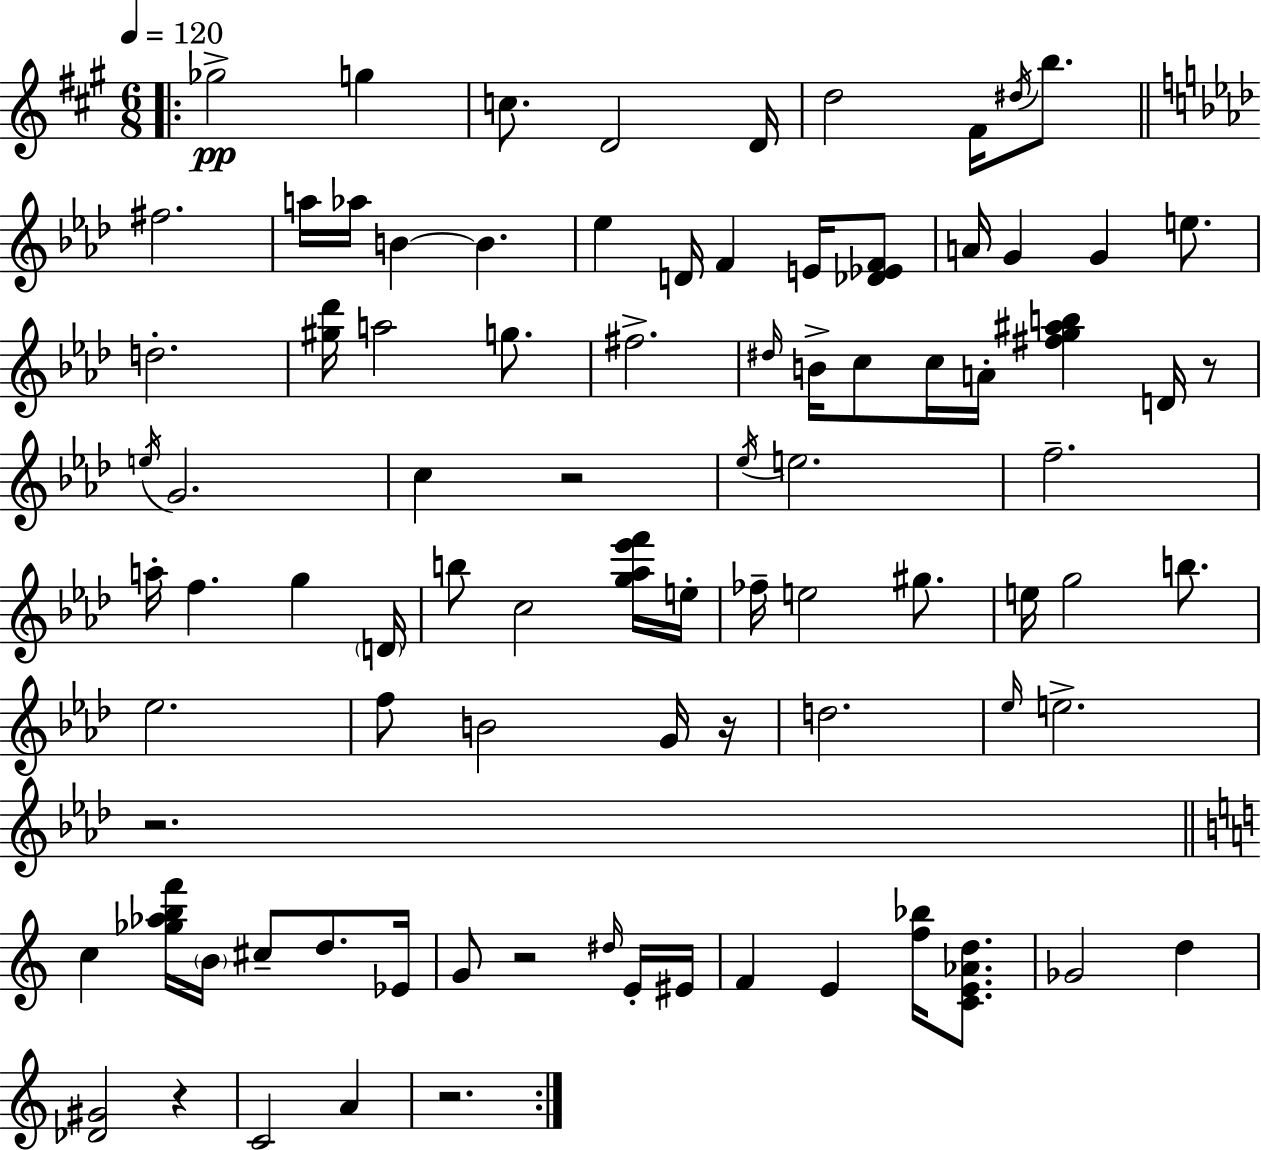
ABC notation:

X:1
T:
M:6/8
L:1/8
Q:1/4=120
K:A
|: !pp!!accent!_g4 =g2 | =c3/2 D4 D/2 | d4 F/2 {/^d/2} b3/2 ||
K:Fm
^f6 | =a/2 _a/2 =B2- =B3 | e2 =D/2 F2 =E/2 [_D_EF] | =A/2 G2 G2 =e3/2 |
.=d6 | [^gd']/2 =a4 =g3/2 | !accent!^f6 | {^d/2} !accent!=B/2 c c/2 .=A/2 [^fg^a=b]2 =D/2 z |
{/=e/2} G6 | c2 z4 | {/e/2} =e6 | !tenuto!f6 |
.=a/2 f3 g2 =D/2 | =b c4 [gae'f']/2 .=e/2 | !tenuto!_f/2 =e4 ^g3/2 | =e/2 g4 =b3/2 |
e6 | f =B4 G/2 z/2 | =d6 | {e/2} !accent!=e6 |
z6 ||
K:Am
c2 [_g_abf']/2 B/2 !tenuto!^c d3/2 _E/2 | G z4 {^d/2} .E/2 ^E/2 | F2 E2 [f_b]/2 [CE_Ad]3/2 | _G4 d2 |
[_D^G]4 z2 | C4 A2 | z6 :|